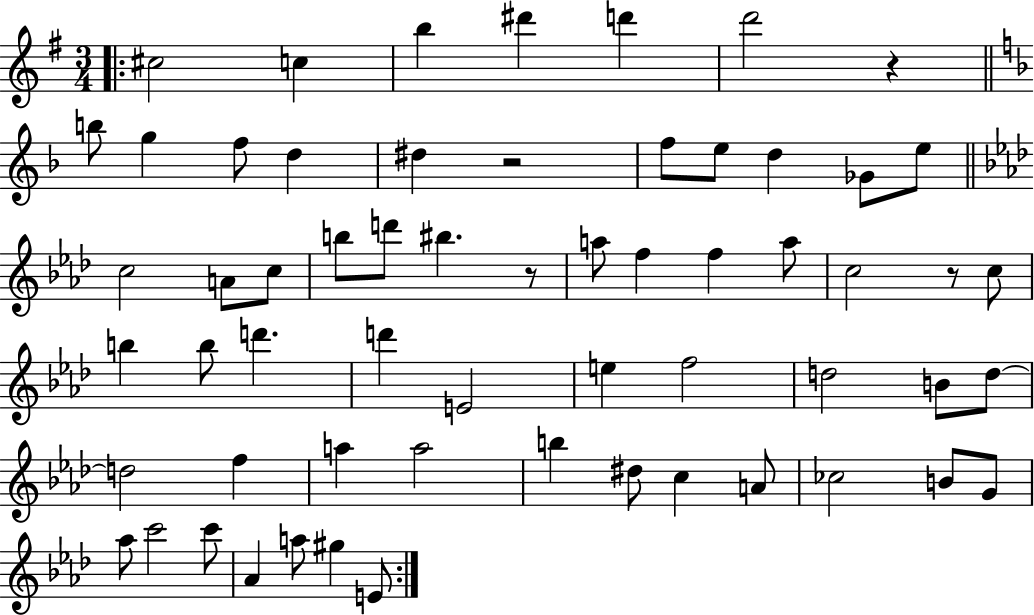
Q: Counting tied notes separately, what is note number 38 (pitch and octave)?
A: D5